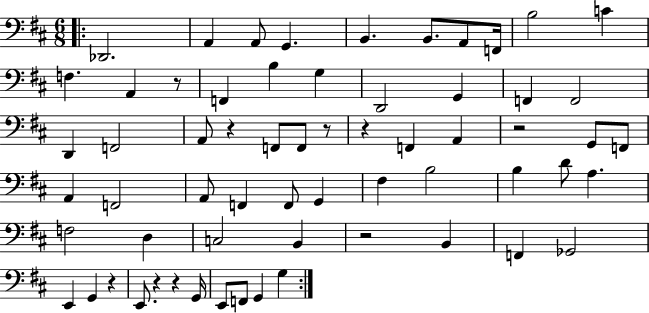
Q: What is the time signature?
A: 6/8